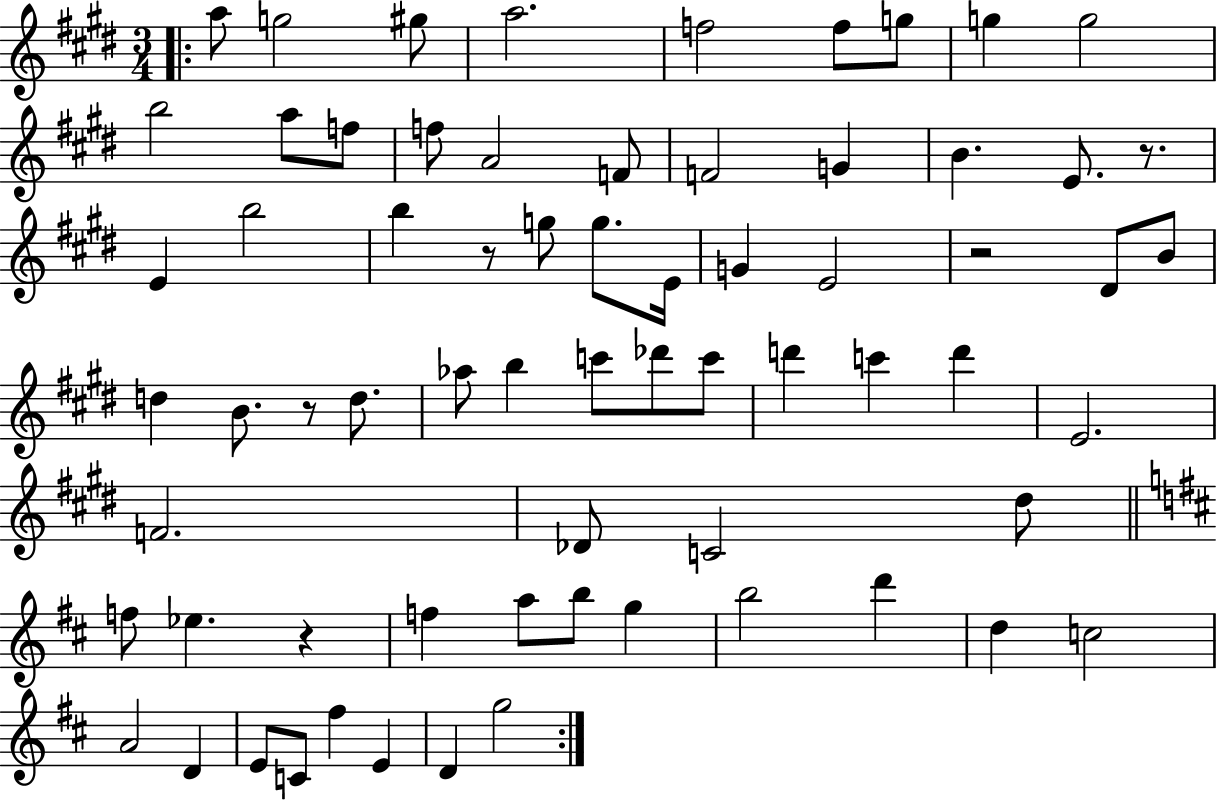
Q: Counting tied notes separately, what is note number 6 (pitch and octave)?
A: F5